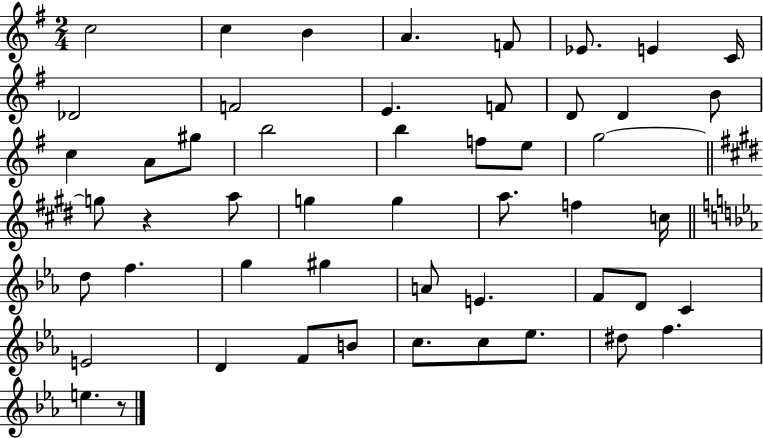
X:1
T:
M:2/4
L:1/8
K:G
c4 | c2 B2 | A3 =F | _E3/2 =E2 C/2 |
_D4 | =F4 | E3 =F | D D2 B |
c2 A ^g | b4 | b2 =f e | g4- ||
K:E
=g z2 a | =g2 =g2 | a3/2 =f2 =c/2 ||
K:Cm
d f3 | g2 ^g2 | =A =E3 | F D C2 |
=E4 | D2 F =B | c3/2 c e3/2 | ^d f3 |
=e3 z |]